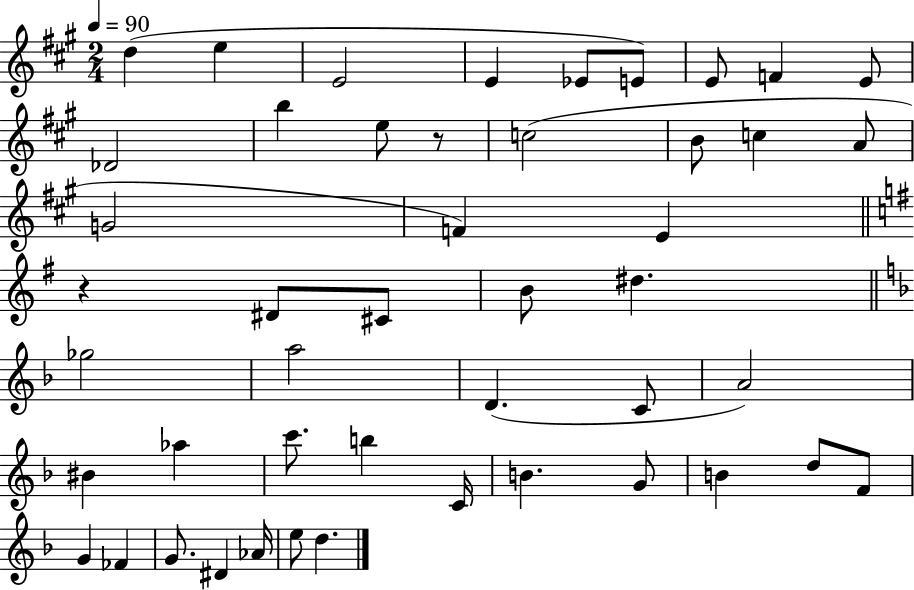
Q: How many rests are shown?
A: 2